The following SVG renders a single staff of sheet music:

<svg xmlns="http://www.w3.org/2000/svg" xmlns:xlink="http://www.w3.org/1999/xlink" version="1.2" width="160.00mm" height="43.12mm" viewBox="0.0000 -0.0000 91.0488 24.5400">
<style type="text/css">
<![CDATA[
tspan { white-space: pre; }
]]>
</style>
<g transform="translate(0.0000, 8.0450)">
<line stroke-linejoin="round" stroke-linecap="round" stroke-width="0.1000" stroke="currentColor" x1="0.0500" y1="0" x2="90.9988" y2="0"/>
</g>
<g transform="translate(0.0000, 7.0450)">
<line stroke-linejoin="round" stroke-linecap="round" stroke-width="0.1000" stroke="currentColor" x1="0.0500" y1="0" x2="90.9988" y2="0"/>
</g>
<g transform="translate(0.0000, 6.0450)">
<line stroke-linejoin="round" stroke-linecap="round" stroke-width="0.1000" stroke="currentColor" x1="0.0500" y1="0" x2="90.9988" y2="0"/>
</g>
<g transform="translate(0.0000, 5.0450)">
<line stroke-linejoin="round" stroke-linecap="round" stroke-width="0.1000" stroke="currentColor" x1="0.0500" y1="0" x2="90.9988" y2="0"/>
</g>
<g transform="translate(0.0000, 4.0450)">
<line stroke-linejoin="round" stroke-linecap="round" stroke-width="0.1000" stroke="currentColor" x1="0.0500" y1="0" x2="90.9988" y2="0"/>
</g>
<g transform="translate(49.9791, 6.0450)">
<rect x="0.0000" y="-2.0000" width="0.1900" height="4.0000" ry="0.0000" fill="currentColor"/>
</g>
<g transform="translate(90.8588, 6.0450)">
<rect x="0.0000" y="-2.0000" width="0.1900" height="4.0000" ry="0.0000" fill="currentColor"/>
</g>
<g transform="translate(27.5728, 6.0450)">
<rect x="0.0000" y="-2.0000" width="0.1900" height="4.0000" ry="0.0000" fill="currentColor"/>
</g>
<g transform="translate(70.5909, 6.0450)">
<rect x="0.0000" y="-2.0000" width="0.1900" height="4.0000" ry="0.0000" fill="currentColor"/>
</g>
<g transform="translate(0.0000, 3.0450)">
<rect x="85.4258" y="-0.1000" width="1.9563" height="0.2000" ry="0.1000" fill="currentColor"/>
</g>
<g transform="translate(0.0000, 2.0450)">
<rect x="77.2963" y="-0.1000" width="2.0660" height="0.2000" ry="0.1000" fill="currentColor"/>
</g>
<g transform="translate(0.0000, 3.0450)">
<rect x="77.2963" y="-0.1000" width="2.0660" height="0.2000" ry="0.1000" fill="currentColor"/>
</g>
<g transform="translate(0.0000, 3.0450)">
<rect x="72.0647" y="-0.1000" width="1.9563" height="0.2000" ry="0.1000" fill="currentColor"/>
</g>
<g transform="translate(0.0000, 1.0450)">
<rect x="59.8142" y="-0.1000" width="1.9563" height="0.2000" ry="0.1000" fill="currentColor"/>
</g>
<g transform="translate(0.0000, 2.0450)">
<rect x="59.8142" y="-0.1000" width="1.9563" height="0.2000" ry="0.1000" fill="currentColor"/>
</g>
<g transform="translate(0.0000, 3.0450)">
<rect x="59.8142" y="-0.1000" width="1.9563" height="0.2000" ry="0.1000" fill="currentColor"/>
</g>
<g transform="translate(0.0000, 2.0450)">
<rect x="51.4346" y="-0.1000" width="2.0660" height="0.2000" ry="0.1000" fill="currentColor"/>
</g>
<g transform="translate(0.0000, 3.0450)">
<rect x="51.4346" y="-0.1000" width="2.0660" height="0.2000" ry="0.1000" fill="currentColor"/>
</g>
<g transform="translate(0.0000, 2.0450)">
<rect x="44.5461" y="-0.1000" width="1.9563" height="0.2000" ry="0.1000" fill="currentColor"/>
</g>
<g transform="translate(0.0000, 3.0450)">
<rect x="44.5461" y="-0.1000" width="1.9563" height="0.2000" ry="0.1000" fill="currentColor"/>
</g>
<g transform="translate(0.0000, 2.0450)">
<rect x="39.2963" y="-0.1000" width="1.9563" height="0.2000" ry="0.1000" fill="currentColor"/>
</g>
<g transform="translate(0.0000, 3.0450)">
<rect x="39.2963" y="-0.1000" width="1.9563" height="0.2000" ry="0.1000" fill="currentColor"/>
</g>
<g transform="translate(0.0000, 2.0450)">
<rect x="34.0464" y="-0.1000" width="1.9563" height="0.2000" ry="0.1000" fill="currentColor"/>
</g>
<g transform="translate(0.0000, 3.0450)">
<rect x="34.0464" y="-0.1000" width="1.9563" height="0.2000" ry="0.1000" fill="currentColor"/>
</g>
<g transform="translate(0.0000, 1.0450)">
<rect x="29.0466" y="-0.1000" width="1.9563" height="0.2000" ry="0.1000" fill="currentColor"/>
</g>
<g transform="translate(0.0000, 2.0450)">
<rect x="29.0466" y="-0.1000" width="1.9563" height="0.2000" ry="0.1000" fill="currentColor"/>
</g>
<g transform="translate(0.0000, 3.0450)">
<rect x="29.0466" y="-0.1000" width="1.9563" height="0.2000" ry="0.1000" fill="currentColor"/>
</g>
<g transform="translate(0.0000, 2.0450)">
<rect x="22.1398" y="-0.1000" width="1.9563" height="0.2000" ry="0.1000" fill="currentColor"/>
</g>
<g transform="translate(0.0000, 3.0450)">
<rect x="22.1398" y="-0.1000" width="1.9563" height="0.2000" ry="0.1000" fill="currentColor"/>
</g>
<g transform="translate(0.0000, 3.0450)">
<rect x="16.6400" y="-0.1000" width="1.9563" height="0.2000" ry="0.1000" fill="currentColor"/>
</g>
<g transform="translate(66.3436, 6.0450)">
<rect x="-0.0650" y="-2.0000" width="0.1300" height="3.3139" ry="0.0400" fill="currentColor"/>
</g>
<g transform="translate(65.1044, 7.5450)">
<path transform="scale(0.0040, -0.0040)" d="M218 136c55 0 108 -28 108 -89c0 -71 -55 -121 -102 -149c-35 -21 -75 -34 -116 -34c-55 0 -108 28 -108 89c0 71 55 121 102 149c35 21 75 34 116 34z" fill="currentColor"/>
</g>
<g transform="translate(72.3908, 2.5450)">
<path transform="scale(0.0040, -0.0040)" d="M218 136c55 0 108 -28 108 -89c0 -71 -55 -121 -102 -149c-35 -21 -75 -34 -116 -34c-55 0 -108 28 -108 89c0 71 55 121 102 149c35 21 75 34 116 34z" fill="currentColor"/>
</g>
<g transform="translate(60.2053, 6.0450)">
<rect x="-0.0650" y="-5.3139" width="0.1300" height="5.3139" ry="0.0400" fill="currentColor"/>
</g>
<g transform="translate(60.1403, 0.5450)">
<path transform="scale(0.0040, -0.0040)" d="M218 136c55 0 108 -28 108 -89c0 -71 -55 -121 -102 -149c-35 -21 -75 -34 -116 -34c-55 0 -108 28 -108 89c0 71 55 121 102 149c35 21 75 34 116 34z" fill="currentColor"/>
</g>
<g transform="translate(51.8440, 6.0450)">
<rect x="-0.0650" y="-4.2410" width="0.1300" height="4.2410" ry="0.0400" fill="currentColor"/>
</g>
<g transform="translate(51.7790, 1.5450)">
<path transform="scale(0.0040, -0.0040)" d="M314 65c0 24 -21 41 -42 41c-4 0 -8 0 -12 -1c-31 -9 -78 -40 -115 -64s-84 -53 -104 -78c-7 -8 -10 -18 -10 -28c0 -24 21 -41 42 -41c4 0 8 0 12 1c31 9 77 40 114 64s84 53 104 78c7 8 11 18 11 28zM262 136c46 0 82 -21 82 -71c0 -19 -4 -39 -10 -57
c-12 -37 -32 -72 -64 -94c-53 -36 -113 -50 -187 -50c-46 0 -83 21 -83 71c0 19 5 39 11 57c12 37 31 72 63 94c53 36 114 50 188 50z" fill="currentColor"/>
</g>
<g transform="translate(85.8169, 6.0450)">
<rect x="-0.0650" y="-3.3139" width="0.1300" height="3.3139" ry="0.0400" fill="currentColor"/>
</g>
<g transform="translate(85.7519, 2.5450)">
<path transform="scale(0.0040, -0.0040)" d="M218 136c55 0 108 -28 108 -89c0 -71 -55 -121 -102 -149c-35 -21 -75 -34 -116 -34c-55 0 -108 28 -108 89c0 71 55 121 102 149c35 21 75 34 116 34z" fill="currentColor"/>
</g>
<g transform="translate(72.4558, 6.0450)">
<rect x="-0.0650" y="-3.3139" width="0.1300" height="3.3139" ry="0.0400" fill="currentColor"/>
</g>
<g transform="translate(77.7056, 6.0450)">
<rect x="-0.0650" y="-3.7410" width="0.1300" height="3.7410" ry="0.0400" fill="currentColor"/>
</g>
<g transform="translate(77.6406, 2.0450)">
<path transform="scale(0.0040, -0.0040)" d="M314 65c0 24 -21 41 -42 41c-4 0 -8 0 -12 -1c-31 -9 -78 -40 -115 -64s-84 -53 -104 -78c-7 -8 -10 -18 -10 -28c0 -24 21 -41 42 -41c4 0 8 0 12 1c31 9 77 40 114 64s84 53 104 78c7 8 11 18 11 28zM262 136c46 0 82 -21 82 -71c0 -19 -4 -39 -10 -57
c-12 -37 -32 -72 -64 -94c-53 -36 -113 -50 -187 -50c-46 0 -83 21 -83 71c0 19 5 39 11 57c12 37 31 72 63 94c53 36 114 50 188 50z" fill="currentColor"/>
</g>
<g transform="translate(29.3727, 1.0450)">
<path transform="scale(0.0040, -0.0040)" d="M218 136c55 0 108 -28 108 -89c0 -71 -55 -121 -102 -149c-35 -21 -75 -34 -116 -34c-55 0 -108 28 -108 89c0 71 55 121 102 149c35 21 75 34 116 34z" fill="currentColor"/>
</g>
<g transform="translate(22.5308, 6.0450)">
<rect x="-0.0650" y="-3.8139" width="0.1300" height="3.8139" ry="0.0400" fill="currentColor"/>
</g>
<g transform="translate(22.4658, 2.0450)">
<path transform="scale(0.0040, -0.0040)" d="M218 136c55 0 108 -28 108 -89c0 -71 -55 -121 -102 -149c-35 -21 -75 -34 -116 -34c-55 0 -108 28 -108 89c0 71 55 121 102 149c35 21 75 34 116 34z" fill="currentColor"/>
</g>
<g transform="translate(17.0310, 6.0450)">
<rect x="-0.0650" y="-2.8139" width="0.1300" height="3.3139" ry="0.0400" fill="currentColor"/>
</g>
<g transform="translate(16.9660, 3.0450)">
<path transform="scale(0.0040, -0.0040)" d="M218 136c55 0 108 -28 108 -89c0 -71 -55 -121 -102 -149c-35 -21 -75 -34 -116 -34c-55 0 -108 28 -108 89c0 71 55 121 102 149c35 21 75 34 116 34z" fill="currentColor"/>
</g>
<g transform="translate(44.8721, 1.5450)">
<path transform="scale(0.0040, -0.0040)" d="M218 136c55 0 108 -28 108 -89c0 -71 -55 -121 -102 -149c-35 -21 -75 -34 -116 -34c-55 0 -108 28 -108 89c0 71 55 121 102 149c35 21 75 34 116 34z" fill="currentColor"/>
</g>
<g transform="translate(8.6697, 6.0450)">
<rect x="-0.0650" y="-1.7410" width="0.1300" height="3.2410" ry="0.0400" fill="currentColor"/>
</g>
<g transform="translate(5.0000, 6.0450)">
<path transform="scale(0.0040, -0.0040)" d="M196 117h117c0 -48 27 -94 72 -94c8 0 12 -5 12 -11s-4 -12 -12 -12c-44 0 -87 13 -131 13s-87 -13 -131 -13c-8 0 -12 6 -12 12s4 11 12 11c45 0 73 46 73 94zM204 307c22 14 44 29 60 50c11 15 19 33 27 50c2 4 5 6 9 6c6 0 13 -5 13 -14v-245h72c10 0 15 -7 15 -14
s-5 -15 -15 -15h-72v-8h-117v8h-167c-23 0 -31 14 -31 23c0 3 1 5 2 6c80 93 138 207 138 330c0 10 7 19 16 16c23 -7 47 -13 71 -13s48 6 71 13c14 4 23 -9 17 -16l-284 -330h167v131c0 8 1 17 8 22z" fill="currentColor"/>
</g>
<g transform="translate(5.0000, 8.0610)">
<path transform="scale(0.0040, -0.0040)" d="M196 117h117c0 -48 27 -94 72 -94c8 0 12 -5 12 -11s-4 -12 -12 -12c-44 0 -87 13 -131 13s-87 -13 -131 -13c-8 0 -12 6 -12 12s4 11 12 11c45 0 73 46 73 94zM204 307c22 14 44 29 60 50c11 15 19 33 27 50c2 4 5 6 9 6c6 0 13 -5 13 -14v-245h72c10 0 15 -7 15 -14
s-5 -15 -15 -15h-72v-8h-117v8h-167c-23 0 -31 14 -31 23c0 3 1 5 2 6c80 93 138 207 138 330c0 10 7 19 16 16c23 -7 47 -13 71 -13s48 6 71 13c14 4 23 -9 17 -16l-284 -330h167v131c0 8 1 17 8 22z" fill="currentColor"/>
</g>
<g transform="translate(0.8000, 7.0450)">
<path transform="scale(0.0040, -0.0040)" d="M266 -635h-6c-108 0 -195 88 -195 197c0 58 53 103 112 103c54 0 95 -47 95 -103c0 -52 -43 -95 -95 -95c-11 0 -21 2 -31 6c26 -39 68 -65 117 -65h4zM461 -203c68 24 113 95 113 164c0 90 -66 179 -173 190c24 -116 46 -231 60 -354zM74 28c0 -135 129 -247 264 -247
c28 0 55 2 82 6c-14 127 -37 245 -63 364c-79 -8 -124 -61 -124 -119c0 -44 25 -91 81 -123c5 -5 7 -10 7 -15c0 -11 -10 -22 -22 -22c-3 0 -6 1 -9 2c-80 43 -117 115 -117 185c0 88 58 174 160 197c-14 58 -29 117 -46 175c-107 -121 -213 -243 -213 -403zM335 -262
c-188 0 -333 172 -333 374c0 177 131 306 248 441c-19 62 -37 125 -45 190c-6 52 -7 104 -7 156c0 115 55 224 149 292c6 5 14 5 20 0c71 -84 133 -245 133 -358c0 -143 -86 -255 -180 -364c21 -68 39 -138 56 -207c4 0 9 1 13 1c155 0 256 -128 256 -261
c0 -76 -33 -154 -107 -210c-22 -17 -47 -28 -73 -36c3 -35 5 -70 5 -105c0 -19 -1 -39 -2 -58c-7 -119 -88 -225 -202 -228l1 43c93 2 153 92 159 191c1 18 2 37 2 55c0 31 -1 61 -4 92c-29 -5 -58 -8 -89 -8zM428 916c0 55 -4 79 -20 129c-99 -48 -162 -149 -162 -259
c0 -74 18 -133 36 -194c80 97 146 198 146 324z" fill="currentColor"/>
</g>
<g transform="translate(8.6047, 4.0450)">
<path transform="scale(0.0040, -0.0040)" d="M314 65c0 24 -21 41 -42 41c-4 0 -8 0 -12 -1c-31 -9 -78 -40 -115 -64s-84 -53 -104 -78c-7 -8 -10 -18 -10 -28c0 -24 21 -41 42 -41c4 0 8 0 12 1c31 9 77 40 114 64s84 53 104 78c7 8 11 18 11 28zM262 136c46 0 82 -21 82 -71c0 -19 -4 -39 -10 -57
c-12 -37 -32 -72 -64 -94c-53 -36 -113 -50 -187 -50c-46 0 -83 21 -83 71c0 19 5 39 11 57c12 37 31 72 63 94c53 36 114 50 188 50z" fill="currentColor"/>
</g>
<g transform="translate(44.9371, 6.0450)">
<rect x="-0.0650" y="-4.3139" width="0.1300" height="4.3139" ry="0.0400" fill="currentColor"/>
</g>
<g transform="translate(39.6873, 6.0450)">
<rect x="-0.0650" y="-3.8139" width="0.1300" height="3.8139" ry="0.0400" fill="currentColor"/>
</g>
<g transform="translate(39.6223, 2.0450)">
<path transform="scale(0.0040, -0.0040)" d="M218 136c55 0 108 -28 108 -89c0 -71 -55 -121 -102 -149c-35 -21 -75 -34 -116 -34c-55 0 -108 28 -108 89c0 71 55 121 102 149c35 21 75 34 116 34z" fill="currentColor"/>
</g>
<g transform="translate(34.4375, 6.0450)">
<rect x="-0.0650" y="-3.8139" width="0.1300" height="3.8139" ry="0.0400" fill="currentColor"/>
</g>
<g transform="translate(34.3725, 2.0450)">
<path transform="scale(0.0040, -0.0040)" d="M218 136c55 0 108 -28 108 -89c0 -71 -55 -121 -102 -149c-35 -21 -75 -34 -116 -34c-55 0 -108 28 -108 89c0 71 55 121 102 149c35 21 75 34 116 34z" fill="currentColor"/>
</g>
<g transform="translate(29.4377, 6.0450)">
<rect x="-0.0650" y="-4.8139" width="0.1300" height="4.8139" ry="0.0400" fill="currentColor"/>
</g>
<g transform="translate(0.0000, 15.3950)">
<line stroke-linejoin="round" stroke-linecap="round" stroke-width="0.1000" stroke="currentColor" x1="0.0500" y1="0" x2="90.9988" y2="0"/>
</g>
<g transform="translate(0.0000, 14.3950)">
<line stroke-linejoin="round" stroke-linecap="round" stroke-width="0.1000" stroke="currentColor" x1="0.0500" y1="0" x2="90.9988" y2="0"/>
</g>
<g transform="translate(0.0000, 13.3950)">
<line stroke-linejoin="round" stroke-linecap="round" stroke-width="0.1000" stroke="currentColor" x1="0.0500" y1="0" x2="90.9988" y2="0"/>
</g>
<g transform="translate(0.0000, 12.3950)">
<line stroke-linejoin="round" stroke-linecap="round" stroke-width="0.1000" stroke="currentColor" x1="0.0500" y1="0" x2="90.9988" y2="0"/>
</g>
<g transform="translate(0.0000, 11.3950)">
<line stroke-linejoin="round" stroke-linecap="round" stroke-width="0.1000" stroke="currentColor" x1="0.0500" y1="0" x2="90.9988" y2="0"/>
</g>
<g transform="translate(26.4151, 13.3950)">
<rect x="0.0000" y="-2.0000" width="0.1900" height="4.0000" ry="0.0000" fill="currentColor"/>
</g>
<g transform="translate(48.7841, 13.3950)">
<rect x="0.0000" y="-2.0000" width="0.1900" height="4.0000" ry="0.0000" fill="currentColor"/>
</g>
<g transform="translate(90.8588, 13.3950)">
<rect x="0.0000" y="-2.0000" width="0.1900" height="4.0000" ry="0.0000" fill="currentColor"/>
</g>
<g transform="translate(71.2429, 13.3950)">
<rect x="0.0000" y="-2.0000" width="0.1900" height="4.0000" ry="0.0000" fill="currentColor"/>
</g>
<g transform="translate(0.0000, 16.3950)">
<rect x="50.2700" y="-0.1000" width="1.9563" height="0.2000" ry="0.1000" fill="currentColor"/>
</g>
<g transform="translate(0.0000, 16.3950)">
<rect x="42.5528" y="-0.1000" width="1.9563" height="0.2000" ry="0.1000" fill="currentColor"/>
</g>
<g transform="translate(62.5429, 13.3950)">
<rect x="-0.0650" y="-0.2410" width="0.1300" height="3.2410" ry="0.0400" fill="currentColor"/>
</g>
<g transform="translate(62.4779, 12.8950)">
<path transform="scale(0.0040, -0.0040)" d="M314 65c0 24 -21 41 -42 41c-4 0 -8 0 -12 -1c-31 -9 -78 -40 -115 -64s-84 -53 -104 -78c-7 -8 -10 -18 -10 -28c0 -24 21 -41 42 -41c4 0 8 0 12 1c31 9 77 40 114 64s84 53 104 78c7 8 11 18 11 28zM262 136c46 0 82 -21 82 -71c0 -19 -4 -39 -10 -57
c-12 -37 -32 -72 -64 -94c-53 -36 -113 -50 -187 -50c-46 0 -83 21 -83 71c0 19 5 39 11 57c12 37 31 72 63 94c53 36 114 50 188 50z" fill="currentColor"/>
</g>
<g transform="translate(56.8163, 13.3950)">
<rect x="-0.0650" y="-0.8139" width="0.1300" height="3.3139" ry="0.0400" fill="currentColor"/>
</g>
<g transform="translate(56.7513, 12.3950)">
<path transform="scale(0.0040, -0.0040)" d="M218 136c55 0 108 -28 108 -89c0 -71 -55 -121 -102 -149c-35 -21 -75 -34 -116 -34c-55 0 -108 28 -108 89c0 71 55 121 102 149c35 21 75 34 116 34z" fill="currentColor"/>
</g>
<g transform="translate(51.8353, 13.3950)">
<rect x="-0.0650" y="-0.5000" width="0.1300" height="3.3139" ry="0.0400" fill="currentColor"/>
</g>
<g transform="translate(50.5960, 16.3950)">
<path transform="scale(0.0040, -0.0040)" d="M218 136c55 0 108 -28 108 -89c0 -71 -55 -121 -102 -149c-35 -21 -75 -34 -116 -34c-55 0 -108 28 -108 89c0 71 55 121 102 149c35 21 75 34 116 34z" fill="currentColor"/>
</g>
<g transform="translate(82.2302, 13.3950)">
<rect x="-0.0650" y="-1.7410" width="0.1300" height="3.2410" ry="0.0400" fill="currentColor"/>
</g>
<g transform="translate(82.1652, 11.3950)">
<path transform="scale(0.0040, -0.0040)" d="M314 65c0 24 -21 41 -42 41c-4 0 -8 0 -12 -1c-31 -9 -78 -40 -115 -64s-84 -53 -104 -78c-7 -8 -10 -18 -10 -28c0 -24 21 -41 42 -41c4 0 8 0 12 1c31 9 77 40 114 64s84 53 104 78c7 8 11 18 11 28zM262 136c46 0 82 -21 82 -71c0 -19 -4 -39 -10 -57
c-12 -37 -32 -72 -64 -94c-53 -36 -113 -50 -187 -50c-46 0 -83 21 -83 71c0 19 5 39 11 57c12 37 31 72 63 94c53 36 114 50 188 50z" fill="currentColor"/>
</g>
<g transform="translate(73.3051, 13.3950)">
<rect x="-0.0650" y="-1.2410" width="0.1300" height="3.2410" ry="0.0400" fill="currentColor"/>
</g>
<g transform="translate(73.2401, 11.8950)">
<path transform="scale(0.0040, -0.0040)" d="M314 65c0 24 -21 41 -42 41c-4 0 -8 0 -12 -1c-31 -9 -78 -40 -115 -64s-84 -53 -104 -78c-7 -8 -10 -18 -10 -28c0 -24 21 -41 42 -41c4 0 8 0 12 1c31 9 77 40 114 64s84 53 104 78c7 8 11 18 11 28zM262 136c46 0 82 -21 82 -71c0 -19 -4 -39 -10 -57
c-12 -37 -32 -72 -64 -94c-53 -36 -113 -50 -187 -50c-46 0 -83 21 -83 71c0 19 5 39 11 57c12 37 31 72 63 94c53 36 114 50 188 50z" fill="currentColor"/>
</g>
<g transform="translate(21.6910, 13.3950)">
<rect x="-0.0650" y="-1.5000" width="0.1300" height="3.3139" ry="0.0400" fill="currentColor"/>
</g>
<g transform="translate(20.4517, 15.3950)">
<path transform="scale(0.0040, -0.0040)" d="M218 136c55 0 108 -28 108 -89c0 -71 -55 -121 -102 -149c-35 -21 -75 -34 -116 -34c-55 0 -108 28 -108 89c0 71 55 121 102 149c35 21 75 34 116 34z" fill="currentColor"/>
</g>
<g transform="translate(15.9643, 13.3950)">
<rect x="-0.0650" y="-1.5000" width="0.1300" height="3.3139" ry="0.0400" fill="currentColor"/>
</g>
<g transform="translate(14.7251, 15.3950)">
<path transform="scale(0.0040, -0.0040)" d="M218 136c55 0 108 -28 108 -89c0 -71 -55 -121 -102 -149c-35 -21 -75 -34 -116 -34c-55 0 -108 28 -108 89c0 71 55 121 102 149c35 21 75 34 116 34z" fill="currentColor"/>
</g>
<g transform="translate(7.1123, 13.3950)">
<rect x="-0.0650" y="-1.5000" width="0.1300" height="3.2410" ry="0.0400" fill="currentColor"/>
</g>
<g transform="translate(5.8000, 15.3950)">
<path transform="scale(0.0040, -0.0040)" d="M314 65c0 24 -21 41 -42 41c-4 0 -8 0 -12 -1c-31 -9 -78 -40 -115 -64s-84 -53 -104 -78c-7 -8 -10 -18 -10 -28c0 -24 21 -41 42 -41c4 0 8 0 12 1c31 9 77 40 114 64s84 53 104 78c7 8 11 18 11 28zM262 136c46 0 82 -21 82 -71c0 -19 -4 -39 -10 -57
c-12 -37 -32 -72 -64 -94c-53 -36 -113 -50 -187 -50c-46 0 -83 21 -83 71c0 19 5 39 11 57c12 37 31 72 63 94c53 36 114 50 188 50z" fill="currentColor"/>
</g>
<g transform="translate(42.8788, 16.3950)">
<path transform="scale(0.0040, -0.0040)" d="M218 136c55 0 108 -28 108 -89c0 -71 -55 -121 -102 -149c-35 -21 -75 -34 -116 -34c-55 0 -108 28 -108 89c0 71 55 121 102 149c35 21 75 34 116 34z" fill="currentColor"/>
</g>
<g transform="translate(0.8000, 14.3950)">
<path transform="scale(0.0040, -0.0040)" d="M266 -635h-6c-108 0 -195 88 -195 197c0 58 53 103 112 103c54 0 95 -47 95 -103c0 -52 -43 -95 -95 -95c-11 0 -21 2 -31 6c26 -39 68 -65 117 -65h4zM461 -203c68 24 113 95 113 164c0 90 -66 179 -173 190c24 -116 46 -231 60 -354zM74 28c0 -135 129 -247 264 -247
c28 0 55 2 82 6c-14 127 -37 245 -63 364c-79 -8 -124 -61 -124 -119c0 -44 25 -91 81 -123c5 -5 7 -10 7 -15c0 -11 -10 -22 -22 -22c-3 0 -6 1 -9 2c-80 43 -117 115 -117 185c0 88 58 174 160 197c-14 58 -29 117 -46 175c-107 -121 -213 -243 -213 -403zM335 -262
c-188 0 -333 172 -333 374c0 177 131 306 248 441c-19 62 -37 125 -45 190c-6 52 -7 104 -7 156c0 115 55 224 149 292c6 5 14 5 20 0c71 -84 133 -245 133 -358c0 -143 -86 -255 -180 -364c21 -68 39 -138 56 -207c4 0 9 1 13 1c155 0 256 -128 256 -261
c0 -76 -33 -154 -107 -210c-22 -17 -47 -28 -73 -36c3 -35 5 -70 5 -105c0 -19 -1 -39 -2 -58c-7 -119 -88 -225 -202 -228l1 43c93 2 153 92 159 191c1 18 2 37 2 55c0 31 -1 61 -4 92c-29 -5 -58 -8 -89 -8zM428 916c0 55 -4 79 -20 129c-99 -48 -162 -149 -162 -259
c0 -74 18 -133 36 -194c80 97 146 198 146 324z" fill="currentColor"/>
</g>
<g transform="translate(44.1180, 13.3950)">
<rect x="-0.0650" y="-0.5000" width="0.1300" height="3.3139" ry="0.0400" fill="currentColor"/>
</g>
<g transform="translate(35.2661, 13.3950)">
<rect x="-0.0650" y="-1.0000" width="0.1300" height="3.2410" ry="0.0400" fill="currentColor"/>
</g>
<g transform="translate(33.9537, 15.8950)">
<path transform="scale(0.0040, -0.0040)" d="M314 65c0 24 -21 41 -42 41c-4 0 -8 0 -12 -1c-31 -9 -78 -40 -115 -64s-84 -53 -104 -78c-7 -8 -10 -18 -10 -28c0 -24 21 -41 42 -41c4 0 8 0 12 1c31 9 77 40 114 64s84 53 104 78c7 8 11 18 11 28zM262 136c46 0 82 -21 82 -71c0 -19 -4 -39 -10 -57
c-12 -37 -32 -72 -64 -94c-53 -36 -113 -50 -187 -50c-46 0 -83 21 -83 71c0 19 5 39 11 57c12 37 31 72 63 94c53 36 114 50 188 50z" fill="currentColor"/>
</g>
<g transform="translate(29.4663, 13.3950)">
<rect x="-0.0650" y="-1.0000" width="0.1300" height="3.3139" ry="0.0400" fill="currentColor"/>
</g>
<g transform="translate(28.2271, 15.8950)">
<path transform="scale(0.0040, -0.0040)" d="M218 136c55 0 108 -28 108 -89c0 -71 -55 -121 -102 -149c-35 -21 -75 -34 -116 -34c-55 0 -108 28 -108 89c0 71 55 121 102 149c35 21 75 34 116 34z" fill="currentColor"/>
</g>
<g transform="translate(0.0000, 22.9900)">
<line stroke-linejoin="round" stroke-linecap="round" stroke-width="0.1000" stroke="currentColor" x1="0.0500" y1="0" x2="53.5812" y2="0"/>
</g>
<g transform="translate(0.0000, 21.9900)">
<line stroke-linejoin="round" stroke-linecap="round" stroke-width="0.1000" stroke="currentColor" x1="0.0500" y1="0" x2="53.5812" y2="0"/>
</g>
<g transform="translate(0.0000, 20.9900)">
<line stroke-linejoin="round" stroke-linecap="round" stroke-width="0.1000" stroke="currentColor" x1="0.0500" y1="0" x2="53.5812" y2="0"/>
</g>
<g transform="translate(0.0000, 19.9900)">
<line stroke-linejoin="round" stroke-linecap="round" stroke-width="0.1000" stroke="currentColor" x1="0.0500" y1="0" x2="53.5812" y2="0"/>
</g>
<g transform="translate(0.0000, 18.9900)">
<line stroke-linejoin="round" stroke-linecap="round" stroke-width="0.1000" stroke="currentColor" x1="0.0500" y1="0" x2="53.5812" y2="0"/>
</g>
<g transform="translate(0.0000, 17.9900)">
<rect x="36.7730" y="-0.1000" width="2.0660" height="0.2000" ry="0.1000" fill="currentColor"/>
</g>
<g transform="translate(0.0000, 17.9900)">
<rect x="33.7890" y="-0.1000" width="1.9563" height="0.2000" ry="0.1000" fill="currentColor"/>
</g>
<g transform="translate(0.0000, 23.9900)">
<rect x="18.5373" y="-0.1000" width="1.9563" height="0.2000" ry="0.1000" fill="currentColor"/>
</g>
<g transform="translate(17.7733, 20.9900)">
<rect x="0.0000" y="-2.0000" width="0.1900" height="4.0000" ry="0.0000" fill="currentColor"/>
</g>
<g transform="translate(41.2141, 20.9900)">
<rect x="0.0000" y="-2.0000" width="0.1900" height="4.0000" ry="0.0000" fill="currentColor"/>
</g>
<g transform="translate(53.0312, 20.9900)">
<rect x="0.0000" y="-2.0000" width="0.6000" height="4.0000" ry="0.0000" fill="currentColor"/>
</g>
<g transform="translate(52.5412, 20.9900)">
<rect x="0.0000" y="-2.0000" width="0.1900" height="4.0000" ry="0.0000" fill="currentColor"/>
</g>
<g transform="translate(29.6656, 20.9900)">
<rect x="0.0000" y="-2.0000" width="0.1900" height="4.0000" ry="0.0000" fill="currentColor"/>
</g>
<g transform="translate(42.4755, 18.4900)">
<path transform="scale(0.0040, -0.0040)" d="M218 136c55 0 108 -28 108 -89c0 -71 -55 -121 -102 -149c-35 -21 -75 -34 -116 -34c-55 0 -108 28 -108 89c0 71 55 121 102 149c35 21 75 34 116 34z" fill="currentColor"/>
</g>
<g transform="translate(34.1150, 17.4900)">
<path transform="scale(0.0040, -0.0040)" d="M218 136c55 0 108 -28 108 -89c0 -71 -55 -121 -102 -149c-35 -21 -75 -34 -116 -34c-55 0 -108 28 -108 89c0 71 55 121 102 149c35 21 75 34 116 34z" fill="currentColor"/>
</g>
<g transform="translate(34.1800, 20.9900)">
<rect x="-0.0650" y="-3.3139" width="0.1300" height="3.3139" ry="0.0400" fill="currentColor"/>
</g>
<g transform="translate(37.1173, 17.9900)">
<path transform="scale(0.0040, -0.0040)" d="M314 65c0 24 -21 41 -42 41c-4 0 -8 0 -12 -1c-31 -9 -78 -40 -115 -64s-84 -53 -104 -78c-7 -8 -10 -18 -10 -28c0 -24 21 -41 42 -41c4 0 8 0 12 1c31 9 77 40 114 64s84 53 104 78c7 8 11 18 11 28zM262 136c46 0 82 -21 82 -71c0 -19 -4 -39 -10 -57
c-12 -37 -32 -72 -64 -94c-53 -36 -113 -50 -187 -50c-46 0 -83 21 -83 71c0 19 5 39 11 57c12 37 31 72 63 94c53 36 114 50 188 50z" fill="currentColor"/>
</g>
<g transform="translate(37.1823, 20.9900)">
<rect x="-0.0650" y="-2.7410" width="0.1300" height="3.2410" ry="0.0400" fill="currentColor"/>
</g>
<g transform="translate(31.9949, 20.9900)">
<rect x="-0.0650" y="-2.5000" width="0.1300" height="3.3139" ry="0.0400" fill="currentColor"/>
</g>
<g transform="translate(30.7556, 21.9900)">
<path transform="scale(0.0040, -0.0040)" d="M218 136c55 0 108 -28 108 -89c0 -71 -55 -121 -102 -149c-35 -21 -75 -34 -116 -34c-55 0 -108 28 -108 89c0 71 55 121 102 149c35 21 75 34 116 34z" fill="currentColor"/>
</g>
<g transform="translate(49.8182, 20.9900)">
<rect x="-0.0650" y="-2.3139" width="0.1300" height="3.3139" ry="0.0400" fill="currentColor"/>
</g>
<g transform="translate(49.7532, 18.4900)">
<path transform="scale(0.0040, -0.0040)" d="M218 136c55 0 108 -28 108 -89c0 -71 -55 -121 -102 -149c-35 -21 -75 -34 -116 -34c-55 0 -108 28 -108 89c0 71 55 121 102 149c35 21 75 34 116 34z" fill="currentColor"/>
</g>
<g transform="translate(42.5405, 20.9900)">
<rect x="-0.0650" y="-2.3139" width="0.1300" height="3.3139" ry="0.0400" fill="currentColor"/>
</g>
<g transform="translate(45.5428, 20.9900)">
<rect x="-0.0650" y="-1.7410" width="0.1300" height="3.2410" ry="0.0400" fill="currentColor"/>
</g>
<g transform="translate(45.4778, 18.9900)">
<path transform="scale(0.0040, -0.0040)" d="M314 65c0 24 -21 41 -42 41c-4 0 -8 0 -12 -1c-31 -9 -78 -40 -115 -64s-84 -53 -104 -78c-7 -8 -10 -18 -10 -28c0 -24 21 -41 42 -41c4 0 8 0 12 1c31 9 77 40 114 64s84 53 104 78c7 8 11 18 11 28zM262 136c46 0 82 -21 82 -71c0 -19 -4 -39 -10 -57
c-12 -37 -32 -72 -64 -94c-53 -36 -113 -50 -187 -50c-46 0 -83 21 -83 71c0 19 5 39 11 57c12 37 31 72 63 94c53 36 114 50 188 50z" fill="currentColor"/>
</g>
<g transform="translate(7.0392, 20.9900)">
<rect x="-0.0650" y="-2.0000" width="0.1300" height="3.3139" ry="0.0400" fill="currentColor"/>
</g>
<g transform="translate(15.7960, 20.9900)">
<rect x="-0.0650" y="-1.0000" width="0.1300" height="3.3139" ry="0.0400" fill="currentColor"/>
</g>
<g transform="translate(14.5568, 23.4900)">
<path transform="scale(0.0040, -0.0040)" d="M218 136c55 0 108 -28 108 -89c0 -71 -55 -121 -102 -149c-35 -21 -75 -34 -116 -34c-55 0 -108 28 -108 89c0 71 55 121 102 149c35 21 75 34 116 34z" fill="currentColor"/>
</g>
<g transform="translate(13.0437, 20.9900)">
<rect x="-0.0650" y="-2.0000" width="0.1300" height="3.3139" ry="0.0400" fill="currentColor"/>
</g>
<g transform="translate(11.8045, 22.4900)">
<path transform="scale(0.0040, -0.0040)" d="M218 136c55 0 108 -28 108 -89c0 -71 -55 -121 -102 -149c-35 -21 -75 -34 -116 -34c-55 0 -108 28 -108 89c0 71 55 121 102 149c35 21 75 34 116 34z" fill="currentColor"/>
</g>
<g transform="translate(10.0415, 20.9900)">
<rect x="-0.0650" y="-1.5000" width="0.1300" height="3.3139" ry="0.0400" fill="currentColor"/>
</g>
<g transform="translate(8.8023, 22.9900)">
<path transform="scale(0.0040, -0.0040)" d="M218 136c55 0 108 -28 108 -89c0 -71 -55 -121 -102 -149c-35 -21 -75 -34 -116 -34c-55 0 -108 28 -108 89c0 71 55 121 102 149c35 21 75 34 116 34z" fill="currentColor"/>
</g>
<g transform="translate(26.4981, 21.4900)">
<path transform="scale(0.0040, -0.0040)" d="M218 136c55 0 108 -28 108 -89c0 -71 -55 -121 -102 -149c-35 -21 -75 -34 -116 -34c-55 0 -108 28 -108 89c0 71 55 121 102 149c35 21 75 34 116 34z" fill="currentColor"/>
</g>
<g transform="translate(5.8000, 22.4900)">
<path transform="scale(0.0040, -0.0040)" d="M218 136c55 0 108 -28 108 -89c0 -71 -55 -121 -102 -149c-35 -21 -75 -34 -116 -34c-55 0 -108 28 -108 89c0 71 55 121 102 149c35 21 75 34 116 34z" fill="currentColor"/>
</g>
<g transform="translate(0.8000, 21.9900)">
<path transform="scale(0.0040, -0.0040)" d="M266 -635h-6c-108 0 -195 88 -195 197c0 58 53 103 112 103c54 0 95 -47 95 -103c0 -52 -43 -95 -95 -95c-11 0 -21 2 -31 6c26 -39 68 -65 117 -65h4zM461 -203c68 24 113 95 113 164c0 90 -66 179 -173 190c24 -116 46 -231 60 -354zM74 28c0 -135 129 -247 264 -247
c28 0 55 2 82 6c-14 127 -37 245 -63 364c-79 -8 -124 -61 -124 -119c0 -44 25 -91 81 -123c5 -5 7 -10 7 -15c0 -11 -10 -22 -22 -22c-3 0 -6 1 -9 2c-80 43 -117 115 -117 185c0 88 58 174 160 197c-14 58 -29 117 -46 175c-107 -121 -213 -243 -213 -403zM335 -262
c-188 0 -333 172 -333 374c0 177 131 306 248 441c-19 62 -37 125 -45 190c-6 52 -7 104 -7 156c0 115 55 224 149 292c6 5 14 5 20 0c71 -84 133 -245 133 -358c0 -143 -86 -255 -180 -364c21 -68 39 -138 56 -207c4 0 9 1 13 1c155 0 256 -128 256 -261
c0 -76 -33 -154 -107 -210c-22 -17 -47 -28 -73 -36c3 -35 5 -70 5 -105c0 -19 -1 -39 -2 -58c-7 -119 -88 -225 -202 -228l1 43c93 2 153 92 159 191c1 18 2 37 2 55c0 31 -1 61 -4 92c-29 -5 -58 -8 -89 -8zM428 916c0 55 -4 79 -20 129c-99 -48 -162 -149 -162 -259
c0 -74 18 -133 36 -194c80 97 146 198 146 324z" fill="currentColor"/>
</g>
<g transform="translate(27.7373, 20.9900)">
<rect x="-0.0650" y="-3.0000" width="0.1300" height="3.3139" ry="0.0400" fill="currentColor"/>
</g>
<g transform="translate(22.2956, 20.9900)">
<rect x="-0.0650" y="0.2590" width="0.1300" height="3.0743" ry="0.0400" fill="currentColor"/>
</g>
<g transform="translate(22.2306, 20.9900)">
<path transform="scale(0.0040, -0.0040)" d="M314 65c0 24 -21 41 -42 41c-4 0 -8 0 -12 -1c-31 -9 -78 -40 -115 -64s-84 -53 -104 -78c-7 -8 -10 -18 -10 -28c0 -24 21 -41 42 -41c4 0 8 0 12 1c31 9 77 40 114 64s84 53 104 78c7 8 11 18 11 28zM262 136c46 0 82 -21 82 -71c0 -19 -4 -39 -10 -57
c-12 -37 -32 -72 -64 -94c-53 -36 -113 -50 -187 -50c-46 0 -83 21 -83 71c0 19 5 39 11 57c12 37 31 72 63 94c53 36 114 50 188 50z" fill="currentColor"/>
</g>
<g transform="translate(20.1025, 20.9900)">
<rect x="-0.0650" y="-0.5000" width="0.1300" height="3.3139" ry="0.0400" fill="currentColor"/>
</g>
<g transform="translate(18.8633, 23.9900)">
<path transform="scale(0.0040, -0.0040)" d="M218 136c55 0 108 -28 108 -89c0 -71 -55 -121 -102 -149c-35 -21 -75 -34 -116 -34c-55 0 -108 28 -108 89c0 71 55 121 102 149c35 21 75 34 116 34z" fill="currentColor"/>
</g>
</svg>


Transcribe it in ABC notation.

X:1
T:
M:4/4
L:1/8
K:C
f4 a2 c'2 | e'2 c'2 c'2 d'2 | d'4 f'2 F2 | b2 c'4 b2 |
E4 E2 E2 | D2 D4 C2 | C2 d2 c4 | e4 f4 |
F2 E2 F2 D2 | C2 B4 A2 | G2 b2 a4 | g2 f4 g2 |]